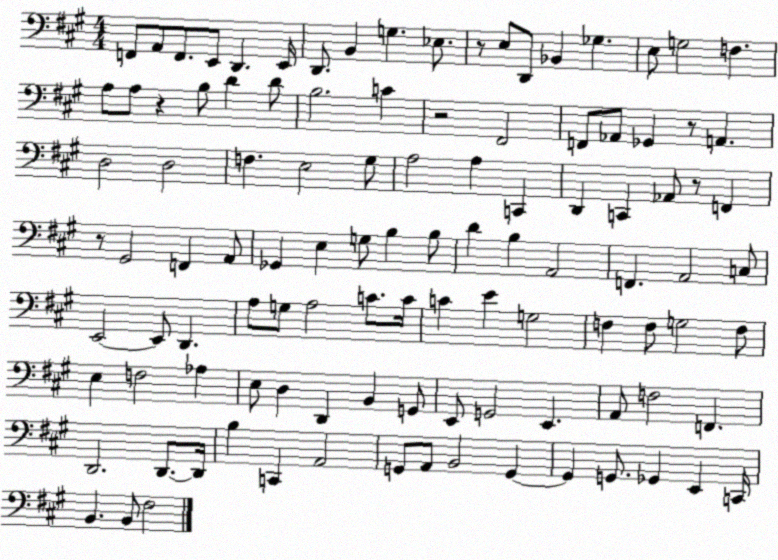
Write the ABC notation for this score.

X:1
T:
M:4/4
L:1/8
K:A clef=bass
=F,, A,, =F,,3/2 E,, D,,3 E,,/2 | D,,3/2 B,,2 =G,3 _E,3/2 | z E, D,, _B,,2 _G,3 | E, =G,4 =F,3 |
A, A, z2 B, D2 D | B,6 =C2 | z4 F,,4 | =F,, _A,, _G,,2 z =A,,3 |
D,4 D,4 | =F,3 E,4 G, | A,4 A,2 =C,,2 | D,,2 =C,,2 _A,, z =F,,2 |
z G,,4 =F,,2 A,, | _G,,2 E,2 =G, B,2 B, | D2 B,2 A,,4 | =F,,3 A,,4 =C, |
E,,4- E,, D,,3 | A, =G, A,4 =C3/2 =C/2 | =C2 E2 =G,4 | =F,2 =F, =G,4 =F, |
E,2 =F,4 _A,2 | E, D,2 D,,2 B,,2 =G,, | E,, =G,,4 E,,3 | A,, =F,4 =F,,3 |
D,,6 D,,3/2- D,,/2 | B,2 =C,,2 A,,4 | =G,, A,, B,,4 =G,,2- | =G,,2 =G,,3/2 _G,,2 E,,2 =C,,/2 |
B,,3 B,, F,4 |]